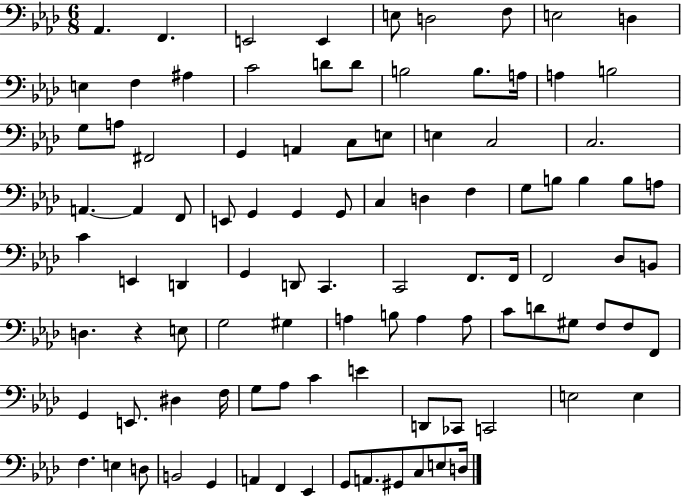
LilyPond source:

{
  \clef bass
  \numericTimeSignature
  \time 6/8
  \key aes \major
  aes,4. f,4. | e,2 e,4 | e8 d2 f8 | e2 d4 | \break e4 f4 ais4 | c'2 d'8 d'8 | b2 b8. a16 | a4 b2 | \break g8 a8 fis,2 | g,4 a,4 c8 e8 | e4 c2 | c2. | \break a,4.~ a,4 f,8 | e,8 g,4 g,4 g,8 | c4 d4 f4 | g8 b8 b4 b8 a8 | \break c'4 e,4 d,4 | g,4 d,8 c,4. | c,2 f,8. f,16 | f,2 des8 b,8 | \break d4. r4 e8 | g2 gis4 | a4 b8 a4 a8 | c'8 d'8 gis8 f8 f8 f,8 | \break g,4 e,8. dis4 f16 | g8 aes8 c'4 e'4 | d,8 ces,8 c,2 | e2 e4 | \break f4. e4 d8 | b,2 g,4 | a,4 f,4 ees,4 | g,8 a,8. gis,8 c8 e8 d16 | \break \bar "|."
}